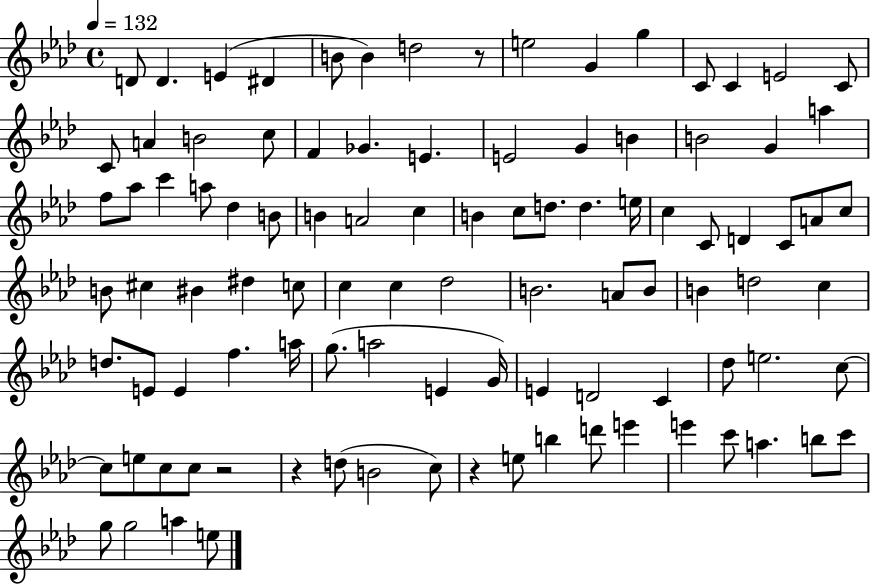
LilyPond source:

{
  \clef treble
  \time 4/4
  \defaultTimeSignature
  \key aes \major
  \tempo 4 = 132
  d'8 d'4. e'4( dis'4 | b'8 b'4) d''2 r8 | e''2 g'4 g''4 | c'8 c'4 e'2 c'8 | \break c'8 a'4 b'2 c''8 | f'4 ges'4. e'4. | e'2 g'4 b'4 | b'2 g'4 a''4 | \break f''8 aes''8 c'''4 a''8 des''4 b'8 | b'4 a'2 c''4 | b'4 c''8 d''8. d''4. e''16 | c''4 c'8 d'4 c'8 a'8 c''8 | \break b'8 cis''4 bis'4 dis''4 c''8 | c''4 c''4 des''2 | b'2. a'8 b'8 | b'4 d''2 c''4 | \break d''8. e'8 e'4 f''4. a''16 | g''8.( a''2 e'4 g'16) | e'4 d'2 c'4 | des''8 e''2. c''8~ | \break c''8 e''8 c''8 c''8 r2 | r4 d''8( b'2 c''8) | r4 e''8 b''4 d'''8 e'''4 | e'''4 c'''8 a''4. b''8 c'''8 | \break g''8 g''2 a''4 e''8 | \bar "|."
}